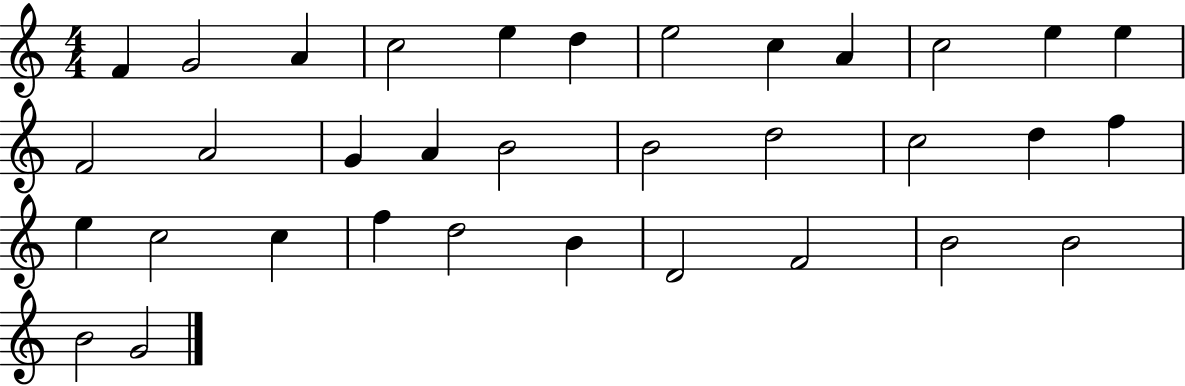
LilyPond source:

{
  \clef treble
  \numericTimeSignature
  \time 4/4
  \key c \major
  f'4 g'2 a'4 | c''2 e''4 d''4 | e''2 c''4 a'4 | c''2 e''4 e''4 | \break f'2 a'2 | g'4 a'4 b'2 | b'2 d''2 | c''2 d''4 f''4 | \break e''4 c''2 c''4 | f''4 d''2 b'4 | d'2 f'2 | b'2 b'2 | \break b'2 g'2 | \bar "|."
}